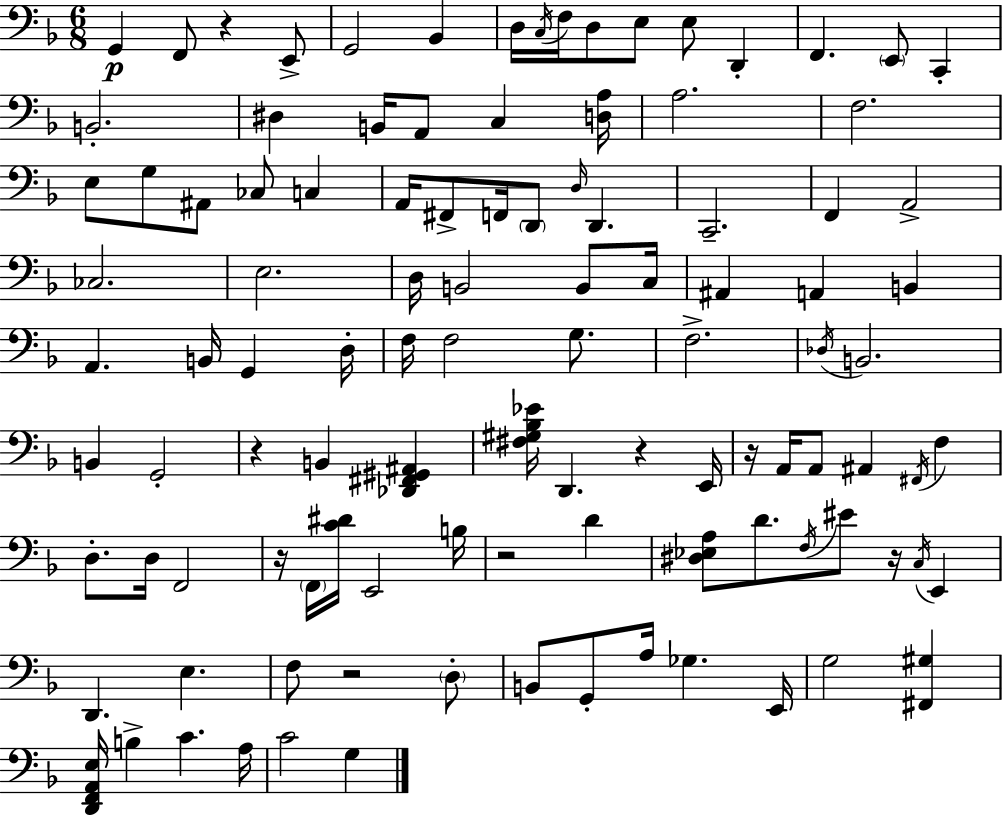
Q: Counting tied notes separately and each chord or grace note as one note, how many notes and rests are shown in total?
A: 107